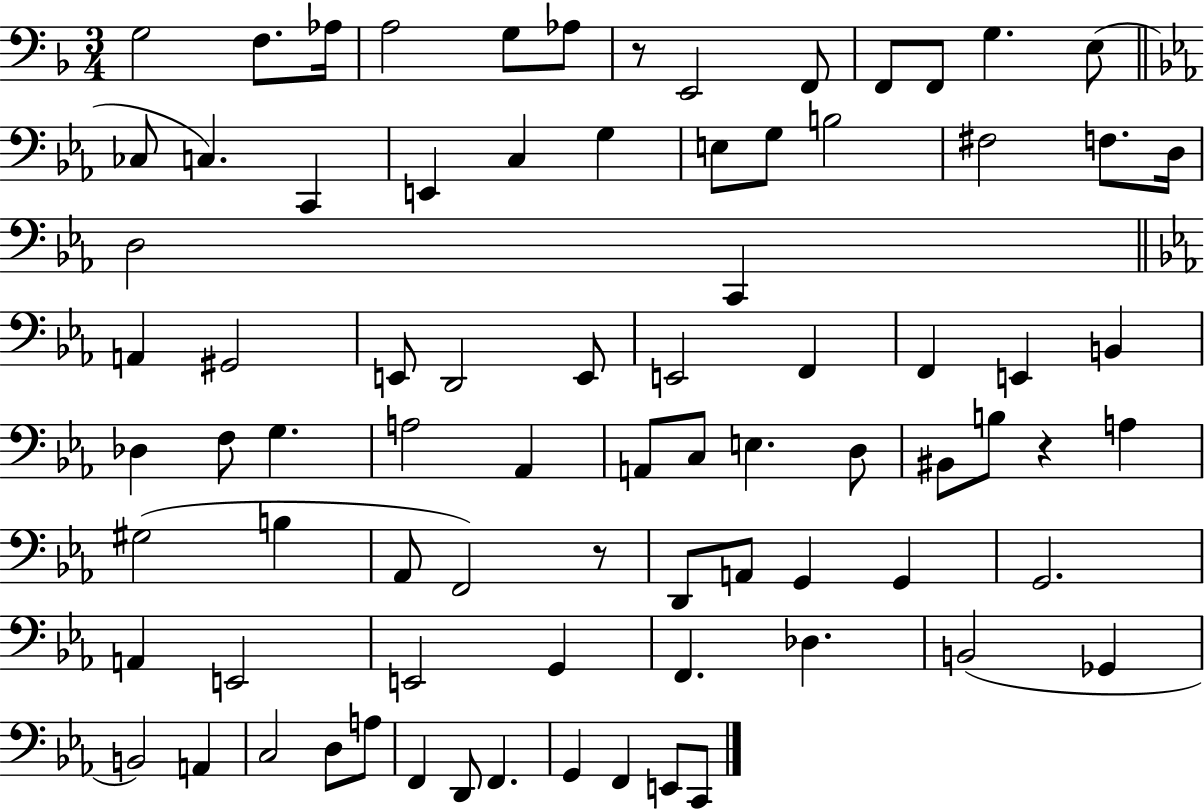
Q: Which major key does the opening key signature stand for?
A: F major